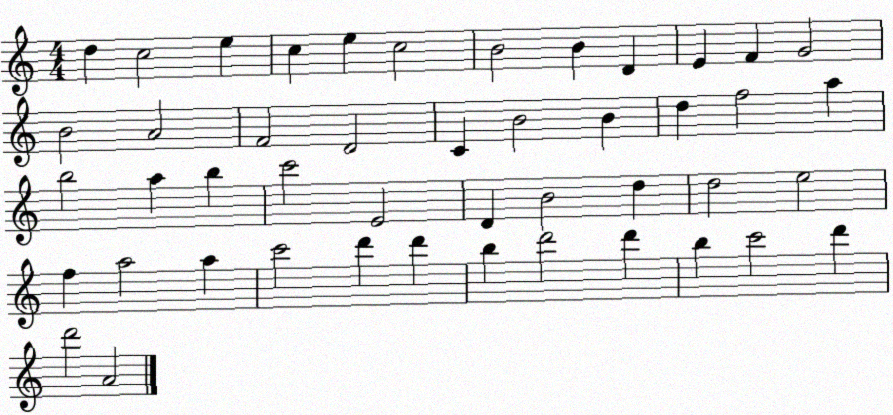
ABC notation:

X:1
T:
M:4/4
L:1/8
K:C
d2 c4 e2 | c2 e2 c4 | B4 B2 D2 | E2 F2 G4 |
B4 A4 | F4 D4 | C2 B4 B2 | d2 f4 a2 |
b4 a2 b2 | c'4 E4 | D2 B4 d2 | d4 e4 |
f2 a4 a2 | c'4 d'2 d'2 | b2 d'4 d'2 | b2 c'4 d'2 |
d'4 A4 |]